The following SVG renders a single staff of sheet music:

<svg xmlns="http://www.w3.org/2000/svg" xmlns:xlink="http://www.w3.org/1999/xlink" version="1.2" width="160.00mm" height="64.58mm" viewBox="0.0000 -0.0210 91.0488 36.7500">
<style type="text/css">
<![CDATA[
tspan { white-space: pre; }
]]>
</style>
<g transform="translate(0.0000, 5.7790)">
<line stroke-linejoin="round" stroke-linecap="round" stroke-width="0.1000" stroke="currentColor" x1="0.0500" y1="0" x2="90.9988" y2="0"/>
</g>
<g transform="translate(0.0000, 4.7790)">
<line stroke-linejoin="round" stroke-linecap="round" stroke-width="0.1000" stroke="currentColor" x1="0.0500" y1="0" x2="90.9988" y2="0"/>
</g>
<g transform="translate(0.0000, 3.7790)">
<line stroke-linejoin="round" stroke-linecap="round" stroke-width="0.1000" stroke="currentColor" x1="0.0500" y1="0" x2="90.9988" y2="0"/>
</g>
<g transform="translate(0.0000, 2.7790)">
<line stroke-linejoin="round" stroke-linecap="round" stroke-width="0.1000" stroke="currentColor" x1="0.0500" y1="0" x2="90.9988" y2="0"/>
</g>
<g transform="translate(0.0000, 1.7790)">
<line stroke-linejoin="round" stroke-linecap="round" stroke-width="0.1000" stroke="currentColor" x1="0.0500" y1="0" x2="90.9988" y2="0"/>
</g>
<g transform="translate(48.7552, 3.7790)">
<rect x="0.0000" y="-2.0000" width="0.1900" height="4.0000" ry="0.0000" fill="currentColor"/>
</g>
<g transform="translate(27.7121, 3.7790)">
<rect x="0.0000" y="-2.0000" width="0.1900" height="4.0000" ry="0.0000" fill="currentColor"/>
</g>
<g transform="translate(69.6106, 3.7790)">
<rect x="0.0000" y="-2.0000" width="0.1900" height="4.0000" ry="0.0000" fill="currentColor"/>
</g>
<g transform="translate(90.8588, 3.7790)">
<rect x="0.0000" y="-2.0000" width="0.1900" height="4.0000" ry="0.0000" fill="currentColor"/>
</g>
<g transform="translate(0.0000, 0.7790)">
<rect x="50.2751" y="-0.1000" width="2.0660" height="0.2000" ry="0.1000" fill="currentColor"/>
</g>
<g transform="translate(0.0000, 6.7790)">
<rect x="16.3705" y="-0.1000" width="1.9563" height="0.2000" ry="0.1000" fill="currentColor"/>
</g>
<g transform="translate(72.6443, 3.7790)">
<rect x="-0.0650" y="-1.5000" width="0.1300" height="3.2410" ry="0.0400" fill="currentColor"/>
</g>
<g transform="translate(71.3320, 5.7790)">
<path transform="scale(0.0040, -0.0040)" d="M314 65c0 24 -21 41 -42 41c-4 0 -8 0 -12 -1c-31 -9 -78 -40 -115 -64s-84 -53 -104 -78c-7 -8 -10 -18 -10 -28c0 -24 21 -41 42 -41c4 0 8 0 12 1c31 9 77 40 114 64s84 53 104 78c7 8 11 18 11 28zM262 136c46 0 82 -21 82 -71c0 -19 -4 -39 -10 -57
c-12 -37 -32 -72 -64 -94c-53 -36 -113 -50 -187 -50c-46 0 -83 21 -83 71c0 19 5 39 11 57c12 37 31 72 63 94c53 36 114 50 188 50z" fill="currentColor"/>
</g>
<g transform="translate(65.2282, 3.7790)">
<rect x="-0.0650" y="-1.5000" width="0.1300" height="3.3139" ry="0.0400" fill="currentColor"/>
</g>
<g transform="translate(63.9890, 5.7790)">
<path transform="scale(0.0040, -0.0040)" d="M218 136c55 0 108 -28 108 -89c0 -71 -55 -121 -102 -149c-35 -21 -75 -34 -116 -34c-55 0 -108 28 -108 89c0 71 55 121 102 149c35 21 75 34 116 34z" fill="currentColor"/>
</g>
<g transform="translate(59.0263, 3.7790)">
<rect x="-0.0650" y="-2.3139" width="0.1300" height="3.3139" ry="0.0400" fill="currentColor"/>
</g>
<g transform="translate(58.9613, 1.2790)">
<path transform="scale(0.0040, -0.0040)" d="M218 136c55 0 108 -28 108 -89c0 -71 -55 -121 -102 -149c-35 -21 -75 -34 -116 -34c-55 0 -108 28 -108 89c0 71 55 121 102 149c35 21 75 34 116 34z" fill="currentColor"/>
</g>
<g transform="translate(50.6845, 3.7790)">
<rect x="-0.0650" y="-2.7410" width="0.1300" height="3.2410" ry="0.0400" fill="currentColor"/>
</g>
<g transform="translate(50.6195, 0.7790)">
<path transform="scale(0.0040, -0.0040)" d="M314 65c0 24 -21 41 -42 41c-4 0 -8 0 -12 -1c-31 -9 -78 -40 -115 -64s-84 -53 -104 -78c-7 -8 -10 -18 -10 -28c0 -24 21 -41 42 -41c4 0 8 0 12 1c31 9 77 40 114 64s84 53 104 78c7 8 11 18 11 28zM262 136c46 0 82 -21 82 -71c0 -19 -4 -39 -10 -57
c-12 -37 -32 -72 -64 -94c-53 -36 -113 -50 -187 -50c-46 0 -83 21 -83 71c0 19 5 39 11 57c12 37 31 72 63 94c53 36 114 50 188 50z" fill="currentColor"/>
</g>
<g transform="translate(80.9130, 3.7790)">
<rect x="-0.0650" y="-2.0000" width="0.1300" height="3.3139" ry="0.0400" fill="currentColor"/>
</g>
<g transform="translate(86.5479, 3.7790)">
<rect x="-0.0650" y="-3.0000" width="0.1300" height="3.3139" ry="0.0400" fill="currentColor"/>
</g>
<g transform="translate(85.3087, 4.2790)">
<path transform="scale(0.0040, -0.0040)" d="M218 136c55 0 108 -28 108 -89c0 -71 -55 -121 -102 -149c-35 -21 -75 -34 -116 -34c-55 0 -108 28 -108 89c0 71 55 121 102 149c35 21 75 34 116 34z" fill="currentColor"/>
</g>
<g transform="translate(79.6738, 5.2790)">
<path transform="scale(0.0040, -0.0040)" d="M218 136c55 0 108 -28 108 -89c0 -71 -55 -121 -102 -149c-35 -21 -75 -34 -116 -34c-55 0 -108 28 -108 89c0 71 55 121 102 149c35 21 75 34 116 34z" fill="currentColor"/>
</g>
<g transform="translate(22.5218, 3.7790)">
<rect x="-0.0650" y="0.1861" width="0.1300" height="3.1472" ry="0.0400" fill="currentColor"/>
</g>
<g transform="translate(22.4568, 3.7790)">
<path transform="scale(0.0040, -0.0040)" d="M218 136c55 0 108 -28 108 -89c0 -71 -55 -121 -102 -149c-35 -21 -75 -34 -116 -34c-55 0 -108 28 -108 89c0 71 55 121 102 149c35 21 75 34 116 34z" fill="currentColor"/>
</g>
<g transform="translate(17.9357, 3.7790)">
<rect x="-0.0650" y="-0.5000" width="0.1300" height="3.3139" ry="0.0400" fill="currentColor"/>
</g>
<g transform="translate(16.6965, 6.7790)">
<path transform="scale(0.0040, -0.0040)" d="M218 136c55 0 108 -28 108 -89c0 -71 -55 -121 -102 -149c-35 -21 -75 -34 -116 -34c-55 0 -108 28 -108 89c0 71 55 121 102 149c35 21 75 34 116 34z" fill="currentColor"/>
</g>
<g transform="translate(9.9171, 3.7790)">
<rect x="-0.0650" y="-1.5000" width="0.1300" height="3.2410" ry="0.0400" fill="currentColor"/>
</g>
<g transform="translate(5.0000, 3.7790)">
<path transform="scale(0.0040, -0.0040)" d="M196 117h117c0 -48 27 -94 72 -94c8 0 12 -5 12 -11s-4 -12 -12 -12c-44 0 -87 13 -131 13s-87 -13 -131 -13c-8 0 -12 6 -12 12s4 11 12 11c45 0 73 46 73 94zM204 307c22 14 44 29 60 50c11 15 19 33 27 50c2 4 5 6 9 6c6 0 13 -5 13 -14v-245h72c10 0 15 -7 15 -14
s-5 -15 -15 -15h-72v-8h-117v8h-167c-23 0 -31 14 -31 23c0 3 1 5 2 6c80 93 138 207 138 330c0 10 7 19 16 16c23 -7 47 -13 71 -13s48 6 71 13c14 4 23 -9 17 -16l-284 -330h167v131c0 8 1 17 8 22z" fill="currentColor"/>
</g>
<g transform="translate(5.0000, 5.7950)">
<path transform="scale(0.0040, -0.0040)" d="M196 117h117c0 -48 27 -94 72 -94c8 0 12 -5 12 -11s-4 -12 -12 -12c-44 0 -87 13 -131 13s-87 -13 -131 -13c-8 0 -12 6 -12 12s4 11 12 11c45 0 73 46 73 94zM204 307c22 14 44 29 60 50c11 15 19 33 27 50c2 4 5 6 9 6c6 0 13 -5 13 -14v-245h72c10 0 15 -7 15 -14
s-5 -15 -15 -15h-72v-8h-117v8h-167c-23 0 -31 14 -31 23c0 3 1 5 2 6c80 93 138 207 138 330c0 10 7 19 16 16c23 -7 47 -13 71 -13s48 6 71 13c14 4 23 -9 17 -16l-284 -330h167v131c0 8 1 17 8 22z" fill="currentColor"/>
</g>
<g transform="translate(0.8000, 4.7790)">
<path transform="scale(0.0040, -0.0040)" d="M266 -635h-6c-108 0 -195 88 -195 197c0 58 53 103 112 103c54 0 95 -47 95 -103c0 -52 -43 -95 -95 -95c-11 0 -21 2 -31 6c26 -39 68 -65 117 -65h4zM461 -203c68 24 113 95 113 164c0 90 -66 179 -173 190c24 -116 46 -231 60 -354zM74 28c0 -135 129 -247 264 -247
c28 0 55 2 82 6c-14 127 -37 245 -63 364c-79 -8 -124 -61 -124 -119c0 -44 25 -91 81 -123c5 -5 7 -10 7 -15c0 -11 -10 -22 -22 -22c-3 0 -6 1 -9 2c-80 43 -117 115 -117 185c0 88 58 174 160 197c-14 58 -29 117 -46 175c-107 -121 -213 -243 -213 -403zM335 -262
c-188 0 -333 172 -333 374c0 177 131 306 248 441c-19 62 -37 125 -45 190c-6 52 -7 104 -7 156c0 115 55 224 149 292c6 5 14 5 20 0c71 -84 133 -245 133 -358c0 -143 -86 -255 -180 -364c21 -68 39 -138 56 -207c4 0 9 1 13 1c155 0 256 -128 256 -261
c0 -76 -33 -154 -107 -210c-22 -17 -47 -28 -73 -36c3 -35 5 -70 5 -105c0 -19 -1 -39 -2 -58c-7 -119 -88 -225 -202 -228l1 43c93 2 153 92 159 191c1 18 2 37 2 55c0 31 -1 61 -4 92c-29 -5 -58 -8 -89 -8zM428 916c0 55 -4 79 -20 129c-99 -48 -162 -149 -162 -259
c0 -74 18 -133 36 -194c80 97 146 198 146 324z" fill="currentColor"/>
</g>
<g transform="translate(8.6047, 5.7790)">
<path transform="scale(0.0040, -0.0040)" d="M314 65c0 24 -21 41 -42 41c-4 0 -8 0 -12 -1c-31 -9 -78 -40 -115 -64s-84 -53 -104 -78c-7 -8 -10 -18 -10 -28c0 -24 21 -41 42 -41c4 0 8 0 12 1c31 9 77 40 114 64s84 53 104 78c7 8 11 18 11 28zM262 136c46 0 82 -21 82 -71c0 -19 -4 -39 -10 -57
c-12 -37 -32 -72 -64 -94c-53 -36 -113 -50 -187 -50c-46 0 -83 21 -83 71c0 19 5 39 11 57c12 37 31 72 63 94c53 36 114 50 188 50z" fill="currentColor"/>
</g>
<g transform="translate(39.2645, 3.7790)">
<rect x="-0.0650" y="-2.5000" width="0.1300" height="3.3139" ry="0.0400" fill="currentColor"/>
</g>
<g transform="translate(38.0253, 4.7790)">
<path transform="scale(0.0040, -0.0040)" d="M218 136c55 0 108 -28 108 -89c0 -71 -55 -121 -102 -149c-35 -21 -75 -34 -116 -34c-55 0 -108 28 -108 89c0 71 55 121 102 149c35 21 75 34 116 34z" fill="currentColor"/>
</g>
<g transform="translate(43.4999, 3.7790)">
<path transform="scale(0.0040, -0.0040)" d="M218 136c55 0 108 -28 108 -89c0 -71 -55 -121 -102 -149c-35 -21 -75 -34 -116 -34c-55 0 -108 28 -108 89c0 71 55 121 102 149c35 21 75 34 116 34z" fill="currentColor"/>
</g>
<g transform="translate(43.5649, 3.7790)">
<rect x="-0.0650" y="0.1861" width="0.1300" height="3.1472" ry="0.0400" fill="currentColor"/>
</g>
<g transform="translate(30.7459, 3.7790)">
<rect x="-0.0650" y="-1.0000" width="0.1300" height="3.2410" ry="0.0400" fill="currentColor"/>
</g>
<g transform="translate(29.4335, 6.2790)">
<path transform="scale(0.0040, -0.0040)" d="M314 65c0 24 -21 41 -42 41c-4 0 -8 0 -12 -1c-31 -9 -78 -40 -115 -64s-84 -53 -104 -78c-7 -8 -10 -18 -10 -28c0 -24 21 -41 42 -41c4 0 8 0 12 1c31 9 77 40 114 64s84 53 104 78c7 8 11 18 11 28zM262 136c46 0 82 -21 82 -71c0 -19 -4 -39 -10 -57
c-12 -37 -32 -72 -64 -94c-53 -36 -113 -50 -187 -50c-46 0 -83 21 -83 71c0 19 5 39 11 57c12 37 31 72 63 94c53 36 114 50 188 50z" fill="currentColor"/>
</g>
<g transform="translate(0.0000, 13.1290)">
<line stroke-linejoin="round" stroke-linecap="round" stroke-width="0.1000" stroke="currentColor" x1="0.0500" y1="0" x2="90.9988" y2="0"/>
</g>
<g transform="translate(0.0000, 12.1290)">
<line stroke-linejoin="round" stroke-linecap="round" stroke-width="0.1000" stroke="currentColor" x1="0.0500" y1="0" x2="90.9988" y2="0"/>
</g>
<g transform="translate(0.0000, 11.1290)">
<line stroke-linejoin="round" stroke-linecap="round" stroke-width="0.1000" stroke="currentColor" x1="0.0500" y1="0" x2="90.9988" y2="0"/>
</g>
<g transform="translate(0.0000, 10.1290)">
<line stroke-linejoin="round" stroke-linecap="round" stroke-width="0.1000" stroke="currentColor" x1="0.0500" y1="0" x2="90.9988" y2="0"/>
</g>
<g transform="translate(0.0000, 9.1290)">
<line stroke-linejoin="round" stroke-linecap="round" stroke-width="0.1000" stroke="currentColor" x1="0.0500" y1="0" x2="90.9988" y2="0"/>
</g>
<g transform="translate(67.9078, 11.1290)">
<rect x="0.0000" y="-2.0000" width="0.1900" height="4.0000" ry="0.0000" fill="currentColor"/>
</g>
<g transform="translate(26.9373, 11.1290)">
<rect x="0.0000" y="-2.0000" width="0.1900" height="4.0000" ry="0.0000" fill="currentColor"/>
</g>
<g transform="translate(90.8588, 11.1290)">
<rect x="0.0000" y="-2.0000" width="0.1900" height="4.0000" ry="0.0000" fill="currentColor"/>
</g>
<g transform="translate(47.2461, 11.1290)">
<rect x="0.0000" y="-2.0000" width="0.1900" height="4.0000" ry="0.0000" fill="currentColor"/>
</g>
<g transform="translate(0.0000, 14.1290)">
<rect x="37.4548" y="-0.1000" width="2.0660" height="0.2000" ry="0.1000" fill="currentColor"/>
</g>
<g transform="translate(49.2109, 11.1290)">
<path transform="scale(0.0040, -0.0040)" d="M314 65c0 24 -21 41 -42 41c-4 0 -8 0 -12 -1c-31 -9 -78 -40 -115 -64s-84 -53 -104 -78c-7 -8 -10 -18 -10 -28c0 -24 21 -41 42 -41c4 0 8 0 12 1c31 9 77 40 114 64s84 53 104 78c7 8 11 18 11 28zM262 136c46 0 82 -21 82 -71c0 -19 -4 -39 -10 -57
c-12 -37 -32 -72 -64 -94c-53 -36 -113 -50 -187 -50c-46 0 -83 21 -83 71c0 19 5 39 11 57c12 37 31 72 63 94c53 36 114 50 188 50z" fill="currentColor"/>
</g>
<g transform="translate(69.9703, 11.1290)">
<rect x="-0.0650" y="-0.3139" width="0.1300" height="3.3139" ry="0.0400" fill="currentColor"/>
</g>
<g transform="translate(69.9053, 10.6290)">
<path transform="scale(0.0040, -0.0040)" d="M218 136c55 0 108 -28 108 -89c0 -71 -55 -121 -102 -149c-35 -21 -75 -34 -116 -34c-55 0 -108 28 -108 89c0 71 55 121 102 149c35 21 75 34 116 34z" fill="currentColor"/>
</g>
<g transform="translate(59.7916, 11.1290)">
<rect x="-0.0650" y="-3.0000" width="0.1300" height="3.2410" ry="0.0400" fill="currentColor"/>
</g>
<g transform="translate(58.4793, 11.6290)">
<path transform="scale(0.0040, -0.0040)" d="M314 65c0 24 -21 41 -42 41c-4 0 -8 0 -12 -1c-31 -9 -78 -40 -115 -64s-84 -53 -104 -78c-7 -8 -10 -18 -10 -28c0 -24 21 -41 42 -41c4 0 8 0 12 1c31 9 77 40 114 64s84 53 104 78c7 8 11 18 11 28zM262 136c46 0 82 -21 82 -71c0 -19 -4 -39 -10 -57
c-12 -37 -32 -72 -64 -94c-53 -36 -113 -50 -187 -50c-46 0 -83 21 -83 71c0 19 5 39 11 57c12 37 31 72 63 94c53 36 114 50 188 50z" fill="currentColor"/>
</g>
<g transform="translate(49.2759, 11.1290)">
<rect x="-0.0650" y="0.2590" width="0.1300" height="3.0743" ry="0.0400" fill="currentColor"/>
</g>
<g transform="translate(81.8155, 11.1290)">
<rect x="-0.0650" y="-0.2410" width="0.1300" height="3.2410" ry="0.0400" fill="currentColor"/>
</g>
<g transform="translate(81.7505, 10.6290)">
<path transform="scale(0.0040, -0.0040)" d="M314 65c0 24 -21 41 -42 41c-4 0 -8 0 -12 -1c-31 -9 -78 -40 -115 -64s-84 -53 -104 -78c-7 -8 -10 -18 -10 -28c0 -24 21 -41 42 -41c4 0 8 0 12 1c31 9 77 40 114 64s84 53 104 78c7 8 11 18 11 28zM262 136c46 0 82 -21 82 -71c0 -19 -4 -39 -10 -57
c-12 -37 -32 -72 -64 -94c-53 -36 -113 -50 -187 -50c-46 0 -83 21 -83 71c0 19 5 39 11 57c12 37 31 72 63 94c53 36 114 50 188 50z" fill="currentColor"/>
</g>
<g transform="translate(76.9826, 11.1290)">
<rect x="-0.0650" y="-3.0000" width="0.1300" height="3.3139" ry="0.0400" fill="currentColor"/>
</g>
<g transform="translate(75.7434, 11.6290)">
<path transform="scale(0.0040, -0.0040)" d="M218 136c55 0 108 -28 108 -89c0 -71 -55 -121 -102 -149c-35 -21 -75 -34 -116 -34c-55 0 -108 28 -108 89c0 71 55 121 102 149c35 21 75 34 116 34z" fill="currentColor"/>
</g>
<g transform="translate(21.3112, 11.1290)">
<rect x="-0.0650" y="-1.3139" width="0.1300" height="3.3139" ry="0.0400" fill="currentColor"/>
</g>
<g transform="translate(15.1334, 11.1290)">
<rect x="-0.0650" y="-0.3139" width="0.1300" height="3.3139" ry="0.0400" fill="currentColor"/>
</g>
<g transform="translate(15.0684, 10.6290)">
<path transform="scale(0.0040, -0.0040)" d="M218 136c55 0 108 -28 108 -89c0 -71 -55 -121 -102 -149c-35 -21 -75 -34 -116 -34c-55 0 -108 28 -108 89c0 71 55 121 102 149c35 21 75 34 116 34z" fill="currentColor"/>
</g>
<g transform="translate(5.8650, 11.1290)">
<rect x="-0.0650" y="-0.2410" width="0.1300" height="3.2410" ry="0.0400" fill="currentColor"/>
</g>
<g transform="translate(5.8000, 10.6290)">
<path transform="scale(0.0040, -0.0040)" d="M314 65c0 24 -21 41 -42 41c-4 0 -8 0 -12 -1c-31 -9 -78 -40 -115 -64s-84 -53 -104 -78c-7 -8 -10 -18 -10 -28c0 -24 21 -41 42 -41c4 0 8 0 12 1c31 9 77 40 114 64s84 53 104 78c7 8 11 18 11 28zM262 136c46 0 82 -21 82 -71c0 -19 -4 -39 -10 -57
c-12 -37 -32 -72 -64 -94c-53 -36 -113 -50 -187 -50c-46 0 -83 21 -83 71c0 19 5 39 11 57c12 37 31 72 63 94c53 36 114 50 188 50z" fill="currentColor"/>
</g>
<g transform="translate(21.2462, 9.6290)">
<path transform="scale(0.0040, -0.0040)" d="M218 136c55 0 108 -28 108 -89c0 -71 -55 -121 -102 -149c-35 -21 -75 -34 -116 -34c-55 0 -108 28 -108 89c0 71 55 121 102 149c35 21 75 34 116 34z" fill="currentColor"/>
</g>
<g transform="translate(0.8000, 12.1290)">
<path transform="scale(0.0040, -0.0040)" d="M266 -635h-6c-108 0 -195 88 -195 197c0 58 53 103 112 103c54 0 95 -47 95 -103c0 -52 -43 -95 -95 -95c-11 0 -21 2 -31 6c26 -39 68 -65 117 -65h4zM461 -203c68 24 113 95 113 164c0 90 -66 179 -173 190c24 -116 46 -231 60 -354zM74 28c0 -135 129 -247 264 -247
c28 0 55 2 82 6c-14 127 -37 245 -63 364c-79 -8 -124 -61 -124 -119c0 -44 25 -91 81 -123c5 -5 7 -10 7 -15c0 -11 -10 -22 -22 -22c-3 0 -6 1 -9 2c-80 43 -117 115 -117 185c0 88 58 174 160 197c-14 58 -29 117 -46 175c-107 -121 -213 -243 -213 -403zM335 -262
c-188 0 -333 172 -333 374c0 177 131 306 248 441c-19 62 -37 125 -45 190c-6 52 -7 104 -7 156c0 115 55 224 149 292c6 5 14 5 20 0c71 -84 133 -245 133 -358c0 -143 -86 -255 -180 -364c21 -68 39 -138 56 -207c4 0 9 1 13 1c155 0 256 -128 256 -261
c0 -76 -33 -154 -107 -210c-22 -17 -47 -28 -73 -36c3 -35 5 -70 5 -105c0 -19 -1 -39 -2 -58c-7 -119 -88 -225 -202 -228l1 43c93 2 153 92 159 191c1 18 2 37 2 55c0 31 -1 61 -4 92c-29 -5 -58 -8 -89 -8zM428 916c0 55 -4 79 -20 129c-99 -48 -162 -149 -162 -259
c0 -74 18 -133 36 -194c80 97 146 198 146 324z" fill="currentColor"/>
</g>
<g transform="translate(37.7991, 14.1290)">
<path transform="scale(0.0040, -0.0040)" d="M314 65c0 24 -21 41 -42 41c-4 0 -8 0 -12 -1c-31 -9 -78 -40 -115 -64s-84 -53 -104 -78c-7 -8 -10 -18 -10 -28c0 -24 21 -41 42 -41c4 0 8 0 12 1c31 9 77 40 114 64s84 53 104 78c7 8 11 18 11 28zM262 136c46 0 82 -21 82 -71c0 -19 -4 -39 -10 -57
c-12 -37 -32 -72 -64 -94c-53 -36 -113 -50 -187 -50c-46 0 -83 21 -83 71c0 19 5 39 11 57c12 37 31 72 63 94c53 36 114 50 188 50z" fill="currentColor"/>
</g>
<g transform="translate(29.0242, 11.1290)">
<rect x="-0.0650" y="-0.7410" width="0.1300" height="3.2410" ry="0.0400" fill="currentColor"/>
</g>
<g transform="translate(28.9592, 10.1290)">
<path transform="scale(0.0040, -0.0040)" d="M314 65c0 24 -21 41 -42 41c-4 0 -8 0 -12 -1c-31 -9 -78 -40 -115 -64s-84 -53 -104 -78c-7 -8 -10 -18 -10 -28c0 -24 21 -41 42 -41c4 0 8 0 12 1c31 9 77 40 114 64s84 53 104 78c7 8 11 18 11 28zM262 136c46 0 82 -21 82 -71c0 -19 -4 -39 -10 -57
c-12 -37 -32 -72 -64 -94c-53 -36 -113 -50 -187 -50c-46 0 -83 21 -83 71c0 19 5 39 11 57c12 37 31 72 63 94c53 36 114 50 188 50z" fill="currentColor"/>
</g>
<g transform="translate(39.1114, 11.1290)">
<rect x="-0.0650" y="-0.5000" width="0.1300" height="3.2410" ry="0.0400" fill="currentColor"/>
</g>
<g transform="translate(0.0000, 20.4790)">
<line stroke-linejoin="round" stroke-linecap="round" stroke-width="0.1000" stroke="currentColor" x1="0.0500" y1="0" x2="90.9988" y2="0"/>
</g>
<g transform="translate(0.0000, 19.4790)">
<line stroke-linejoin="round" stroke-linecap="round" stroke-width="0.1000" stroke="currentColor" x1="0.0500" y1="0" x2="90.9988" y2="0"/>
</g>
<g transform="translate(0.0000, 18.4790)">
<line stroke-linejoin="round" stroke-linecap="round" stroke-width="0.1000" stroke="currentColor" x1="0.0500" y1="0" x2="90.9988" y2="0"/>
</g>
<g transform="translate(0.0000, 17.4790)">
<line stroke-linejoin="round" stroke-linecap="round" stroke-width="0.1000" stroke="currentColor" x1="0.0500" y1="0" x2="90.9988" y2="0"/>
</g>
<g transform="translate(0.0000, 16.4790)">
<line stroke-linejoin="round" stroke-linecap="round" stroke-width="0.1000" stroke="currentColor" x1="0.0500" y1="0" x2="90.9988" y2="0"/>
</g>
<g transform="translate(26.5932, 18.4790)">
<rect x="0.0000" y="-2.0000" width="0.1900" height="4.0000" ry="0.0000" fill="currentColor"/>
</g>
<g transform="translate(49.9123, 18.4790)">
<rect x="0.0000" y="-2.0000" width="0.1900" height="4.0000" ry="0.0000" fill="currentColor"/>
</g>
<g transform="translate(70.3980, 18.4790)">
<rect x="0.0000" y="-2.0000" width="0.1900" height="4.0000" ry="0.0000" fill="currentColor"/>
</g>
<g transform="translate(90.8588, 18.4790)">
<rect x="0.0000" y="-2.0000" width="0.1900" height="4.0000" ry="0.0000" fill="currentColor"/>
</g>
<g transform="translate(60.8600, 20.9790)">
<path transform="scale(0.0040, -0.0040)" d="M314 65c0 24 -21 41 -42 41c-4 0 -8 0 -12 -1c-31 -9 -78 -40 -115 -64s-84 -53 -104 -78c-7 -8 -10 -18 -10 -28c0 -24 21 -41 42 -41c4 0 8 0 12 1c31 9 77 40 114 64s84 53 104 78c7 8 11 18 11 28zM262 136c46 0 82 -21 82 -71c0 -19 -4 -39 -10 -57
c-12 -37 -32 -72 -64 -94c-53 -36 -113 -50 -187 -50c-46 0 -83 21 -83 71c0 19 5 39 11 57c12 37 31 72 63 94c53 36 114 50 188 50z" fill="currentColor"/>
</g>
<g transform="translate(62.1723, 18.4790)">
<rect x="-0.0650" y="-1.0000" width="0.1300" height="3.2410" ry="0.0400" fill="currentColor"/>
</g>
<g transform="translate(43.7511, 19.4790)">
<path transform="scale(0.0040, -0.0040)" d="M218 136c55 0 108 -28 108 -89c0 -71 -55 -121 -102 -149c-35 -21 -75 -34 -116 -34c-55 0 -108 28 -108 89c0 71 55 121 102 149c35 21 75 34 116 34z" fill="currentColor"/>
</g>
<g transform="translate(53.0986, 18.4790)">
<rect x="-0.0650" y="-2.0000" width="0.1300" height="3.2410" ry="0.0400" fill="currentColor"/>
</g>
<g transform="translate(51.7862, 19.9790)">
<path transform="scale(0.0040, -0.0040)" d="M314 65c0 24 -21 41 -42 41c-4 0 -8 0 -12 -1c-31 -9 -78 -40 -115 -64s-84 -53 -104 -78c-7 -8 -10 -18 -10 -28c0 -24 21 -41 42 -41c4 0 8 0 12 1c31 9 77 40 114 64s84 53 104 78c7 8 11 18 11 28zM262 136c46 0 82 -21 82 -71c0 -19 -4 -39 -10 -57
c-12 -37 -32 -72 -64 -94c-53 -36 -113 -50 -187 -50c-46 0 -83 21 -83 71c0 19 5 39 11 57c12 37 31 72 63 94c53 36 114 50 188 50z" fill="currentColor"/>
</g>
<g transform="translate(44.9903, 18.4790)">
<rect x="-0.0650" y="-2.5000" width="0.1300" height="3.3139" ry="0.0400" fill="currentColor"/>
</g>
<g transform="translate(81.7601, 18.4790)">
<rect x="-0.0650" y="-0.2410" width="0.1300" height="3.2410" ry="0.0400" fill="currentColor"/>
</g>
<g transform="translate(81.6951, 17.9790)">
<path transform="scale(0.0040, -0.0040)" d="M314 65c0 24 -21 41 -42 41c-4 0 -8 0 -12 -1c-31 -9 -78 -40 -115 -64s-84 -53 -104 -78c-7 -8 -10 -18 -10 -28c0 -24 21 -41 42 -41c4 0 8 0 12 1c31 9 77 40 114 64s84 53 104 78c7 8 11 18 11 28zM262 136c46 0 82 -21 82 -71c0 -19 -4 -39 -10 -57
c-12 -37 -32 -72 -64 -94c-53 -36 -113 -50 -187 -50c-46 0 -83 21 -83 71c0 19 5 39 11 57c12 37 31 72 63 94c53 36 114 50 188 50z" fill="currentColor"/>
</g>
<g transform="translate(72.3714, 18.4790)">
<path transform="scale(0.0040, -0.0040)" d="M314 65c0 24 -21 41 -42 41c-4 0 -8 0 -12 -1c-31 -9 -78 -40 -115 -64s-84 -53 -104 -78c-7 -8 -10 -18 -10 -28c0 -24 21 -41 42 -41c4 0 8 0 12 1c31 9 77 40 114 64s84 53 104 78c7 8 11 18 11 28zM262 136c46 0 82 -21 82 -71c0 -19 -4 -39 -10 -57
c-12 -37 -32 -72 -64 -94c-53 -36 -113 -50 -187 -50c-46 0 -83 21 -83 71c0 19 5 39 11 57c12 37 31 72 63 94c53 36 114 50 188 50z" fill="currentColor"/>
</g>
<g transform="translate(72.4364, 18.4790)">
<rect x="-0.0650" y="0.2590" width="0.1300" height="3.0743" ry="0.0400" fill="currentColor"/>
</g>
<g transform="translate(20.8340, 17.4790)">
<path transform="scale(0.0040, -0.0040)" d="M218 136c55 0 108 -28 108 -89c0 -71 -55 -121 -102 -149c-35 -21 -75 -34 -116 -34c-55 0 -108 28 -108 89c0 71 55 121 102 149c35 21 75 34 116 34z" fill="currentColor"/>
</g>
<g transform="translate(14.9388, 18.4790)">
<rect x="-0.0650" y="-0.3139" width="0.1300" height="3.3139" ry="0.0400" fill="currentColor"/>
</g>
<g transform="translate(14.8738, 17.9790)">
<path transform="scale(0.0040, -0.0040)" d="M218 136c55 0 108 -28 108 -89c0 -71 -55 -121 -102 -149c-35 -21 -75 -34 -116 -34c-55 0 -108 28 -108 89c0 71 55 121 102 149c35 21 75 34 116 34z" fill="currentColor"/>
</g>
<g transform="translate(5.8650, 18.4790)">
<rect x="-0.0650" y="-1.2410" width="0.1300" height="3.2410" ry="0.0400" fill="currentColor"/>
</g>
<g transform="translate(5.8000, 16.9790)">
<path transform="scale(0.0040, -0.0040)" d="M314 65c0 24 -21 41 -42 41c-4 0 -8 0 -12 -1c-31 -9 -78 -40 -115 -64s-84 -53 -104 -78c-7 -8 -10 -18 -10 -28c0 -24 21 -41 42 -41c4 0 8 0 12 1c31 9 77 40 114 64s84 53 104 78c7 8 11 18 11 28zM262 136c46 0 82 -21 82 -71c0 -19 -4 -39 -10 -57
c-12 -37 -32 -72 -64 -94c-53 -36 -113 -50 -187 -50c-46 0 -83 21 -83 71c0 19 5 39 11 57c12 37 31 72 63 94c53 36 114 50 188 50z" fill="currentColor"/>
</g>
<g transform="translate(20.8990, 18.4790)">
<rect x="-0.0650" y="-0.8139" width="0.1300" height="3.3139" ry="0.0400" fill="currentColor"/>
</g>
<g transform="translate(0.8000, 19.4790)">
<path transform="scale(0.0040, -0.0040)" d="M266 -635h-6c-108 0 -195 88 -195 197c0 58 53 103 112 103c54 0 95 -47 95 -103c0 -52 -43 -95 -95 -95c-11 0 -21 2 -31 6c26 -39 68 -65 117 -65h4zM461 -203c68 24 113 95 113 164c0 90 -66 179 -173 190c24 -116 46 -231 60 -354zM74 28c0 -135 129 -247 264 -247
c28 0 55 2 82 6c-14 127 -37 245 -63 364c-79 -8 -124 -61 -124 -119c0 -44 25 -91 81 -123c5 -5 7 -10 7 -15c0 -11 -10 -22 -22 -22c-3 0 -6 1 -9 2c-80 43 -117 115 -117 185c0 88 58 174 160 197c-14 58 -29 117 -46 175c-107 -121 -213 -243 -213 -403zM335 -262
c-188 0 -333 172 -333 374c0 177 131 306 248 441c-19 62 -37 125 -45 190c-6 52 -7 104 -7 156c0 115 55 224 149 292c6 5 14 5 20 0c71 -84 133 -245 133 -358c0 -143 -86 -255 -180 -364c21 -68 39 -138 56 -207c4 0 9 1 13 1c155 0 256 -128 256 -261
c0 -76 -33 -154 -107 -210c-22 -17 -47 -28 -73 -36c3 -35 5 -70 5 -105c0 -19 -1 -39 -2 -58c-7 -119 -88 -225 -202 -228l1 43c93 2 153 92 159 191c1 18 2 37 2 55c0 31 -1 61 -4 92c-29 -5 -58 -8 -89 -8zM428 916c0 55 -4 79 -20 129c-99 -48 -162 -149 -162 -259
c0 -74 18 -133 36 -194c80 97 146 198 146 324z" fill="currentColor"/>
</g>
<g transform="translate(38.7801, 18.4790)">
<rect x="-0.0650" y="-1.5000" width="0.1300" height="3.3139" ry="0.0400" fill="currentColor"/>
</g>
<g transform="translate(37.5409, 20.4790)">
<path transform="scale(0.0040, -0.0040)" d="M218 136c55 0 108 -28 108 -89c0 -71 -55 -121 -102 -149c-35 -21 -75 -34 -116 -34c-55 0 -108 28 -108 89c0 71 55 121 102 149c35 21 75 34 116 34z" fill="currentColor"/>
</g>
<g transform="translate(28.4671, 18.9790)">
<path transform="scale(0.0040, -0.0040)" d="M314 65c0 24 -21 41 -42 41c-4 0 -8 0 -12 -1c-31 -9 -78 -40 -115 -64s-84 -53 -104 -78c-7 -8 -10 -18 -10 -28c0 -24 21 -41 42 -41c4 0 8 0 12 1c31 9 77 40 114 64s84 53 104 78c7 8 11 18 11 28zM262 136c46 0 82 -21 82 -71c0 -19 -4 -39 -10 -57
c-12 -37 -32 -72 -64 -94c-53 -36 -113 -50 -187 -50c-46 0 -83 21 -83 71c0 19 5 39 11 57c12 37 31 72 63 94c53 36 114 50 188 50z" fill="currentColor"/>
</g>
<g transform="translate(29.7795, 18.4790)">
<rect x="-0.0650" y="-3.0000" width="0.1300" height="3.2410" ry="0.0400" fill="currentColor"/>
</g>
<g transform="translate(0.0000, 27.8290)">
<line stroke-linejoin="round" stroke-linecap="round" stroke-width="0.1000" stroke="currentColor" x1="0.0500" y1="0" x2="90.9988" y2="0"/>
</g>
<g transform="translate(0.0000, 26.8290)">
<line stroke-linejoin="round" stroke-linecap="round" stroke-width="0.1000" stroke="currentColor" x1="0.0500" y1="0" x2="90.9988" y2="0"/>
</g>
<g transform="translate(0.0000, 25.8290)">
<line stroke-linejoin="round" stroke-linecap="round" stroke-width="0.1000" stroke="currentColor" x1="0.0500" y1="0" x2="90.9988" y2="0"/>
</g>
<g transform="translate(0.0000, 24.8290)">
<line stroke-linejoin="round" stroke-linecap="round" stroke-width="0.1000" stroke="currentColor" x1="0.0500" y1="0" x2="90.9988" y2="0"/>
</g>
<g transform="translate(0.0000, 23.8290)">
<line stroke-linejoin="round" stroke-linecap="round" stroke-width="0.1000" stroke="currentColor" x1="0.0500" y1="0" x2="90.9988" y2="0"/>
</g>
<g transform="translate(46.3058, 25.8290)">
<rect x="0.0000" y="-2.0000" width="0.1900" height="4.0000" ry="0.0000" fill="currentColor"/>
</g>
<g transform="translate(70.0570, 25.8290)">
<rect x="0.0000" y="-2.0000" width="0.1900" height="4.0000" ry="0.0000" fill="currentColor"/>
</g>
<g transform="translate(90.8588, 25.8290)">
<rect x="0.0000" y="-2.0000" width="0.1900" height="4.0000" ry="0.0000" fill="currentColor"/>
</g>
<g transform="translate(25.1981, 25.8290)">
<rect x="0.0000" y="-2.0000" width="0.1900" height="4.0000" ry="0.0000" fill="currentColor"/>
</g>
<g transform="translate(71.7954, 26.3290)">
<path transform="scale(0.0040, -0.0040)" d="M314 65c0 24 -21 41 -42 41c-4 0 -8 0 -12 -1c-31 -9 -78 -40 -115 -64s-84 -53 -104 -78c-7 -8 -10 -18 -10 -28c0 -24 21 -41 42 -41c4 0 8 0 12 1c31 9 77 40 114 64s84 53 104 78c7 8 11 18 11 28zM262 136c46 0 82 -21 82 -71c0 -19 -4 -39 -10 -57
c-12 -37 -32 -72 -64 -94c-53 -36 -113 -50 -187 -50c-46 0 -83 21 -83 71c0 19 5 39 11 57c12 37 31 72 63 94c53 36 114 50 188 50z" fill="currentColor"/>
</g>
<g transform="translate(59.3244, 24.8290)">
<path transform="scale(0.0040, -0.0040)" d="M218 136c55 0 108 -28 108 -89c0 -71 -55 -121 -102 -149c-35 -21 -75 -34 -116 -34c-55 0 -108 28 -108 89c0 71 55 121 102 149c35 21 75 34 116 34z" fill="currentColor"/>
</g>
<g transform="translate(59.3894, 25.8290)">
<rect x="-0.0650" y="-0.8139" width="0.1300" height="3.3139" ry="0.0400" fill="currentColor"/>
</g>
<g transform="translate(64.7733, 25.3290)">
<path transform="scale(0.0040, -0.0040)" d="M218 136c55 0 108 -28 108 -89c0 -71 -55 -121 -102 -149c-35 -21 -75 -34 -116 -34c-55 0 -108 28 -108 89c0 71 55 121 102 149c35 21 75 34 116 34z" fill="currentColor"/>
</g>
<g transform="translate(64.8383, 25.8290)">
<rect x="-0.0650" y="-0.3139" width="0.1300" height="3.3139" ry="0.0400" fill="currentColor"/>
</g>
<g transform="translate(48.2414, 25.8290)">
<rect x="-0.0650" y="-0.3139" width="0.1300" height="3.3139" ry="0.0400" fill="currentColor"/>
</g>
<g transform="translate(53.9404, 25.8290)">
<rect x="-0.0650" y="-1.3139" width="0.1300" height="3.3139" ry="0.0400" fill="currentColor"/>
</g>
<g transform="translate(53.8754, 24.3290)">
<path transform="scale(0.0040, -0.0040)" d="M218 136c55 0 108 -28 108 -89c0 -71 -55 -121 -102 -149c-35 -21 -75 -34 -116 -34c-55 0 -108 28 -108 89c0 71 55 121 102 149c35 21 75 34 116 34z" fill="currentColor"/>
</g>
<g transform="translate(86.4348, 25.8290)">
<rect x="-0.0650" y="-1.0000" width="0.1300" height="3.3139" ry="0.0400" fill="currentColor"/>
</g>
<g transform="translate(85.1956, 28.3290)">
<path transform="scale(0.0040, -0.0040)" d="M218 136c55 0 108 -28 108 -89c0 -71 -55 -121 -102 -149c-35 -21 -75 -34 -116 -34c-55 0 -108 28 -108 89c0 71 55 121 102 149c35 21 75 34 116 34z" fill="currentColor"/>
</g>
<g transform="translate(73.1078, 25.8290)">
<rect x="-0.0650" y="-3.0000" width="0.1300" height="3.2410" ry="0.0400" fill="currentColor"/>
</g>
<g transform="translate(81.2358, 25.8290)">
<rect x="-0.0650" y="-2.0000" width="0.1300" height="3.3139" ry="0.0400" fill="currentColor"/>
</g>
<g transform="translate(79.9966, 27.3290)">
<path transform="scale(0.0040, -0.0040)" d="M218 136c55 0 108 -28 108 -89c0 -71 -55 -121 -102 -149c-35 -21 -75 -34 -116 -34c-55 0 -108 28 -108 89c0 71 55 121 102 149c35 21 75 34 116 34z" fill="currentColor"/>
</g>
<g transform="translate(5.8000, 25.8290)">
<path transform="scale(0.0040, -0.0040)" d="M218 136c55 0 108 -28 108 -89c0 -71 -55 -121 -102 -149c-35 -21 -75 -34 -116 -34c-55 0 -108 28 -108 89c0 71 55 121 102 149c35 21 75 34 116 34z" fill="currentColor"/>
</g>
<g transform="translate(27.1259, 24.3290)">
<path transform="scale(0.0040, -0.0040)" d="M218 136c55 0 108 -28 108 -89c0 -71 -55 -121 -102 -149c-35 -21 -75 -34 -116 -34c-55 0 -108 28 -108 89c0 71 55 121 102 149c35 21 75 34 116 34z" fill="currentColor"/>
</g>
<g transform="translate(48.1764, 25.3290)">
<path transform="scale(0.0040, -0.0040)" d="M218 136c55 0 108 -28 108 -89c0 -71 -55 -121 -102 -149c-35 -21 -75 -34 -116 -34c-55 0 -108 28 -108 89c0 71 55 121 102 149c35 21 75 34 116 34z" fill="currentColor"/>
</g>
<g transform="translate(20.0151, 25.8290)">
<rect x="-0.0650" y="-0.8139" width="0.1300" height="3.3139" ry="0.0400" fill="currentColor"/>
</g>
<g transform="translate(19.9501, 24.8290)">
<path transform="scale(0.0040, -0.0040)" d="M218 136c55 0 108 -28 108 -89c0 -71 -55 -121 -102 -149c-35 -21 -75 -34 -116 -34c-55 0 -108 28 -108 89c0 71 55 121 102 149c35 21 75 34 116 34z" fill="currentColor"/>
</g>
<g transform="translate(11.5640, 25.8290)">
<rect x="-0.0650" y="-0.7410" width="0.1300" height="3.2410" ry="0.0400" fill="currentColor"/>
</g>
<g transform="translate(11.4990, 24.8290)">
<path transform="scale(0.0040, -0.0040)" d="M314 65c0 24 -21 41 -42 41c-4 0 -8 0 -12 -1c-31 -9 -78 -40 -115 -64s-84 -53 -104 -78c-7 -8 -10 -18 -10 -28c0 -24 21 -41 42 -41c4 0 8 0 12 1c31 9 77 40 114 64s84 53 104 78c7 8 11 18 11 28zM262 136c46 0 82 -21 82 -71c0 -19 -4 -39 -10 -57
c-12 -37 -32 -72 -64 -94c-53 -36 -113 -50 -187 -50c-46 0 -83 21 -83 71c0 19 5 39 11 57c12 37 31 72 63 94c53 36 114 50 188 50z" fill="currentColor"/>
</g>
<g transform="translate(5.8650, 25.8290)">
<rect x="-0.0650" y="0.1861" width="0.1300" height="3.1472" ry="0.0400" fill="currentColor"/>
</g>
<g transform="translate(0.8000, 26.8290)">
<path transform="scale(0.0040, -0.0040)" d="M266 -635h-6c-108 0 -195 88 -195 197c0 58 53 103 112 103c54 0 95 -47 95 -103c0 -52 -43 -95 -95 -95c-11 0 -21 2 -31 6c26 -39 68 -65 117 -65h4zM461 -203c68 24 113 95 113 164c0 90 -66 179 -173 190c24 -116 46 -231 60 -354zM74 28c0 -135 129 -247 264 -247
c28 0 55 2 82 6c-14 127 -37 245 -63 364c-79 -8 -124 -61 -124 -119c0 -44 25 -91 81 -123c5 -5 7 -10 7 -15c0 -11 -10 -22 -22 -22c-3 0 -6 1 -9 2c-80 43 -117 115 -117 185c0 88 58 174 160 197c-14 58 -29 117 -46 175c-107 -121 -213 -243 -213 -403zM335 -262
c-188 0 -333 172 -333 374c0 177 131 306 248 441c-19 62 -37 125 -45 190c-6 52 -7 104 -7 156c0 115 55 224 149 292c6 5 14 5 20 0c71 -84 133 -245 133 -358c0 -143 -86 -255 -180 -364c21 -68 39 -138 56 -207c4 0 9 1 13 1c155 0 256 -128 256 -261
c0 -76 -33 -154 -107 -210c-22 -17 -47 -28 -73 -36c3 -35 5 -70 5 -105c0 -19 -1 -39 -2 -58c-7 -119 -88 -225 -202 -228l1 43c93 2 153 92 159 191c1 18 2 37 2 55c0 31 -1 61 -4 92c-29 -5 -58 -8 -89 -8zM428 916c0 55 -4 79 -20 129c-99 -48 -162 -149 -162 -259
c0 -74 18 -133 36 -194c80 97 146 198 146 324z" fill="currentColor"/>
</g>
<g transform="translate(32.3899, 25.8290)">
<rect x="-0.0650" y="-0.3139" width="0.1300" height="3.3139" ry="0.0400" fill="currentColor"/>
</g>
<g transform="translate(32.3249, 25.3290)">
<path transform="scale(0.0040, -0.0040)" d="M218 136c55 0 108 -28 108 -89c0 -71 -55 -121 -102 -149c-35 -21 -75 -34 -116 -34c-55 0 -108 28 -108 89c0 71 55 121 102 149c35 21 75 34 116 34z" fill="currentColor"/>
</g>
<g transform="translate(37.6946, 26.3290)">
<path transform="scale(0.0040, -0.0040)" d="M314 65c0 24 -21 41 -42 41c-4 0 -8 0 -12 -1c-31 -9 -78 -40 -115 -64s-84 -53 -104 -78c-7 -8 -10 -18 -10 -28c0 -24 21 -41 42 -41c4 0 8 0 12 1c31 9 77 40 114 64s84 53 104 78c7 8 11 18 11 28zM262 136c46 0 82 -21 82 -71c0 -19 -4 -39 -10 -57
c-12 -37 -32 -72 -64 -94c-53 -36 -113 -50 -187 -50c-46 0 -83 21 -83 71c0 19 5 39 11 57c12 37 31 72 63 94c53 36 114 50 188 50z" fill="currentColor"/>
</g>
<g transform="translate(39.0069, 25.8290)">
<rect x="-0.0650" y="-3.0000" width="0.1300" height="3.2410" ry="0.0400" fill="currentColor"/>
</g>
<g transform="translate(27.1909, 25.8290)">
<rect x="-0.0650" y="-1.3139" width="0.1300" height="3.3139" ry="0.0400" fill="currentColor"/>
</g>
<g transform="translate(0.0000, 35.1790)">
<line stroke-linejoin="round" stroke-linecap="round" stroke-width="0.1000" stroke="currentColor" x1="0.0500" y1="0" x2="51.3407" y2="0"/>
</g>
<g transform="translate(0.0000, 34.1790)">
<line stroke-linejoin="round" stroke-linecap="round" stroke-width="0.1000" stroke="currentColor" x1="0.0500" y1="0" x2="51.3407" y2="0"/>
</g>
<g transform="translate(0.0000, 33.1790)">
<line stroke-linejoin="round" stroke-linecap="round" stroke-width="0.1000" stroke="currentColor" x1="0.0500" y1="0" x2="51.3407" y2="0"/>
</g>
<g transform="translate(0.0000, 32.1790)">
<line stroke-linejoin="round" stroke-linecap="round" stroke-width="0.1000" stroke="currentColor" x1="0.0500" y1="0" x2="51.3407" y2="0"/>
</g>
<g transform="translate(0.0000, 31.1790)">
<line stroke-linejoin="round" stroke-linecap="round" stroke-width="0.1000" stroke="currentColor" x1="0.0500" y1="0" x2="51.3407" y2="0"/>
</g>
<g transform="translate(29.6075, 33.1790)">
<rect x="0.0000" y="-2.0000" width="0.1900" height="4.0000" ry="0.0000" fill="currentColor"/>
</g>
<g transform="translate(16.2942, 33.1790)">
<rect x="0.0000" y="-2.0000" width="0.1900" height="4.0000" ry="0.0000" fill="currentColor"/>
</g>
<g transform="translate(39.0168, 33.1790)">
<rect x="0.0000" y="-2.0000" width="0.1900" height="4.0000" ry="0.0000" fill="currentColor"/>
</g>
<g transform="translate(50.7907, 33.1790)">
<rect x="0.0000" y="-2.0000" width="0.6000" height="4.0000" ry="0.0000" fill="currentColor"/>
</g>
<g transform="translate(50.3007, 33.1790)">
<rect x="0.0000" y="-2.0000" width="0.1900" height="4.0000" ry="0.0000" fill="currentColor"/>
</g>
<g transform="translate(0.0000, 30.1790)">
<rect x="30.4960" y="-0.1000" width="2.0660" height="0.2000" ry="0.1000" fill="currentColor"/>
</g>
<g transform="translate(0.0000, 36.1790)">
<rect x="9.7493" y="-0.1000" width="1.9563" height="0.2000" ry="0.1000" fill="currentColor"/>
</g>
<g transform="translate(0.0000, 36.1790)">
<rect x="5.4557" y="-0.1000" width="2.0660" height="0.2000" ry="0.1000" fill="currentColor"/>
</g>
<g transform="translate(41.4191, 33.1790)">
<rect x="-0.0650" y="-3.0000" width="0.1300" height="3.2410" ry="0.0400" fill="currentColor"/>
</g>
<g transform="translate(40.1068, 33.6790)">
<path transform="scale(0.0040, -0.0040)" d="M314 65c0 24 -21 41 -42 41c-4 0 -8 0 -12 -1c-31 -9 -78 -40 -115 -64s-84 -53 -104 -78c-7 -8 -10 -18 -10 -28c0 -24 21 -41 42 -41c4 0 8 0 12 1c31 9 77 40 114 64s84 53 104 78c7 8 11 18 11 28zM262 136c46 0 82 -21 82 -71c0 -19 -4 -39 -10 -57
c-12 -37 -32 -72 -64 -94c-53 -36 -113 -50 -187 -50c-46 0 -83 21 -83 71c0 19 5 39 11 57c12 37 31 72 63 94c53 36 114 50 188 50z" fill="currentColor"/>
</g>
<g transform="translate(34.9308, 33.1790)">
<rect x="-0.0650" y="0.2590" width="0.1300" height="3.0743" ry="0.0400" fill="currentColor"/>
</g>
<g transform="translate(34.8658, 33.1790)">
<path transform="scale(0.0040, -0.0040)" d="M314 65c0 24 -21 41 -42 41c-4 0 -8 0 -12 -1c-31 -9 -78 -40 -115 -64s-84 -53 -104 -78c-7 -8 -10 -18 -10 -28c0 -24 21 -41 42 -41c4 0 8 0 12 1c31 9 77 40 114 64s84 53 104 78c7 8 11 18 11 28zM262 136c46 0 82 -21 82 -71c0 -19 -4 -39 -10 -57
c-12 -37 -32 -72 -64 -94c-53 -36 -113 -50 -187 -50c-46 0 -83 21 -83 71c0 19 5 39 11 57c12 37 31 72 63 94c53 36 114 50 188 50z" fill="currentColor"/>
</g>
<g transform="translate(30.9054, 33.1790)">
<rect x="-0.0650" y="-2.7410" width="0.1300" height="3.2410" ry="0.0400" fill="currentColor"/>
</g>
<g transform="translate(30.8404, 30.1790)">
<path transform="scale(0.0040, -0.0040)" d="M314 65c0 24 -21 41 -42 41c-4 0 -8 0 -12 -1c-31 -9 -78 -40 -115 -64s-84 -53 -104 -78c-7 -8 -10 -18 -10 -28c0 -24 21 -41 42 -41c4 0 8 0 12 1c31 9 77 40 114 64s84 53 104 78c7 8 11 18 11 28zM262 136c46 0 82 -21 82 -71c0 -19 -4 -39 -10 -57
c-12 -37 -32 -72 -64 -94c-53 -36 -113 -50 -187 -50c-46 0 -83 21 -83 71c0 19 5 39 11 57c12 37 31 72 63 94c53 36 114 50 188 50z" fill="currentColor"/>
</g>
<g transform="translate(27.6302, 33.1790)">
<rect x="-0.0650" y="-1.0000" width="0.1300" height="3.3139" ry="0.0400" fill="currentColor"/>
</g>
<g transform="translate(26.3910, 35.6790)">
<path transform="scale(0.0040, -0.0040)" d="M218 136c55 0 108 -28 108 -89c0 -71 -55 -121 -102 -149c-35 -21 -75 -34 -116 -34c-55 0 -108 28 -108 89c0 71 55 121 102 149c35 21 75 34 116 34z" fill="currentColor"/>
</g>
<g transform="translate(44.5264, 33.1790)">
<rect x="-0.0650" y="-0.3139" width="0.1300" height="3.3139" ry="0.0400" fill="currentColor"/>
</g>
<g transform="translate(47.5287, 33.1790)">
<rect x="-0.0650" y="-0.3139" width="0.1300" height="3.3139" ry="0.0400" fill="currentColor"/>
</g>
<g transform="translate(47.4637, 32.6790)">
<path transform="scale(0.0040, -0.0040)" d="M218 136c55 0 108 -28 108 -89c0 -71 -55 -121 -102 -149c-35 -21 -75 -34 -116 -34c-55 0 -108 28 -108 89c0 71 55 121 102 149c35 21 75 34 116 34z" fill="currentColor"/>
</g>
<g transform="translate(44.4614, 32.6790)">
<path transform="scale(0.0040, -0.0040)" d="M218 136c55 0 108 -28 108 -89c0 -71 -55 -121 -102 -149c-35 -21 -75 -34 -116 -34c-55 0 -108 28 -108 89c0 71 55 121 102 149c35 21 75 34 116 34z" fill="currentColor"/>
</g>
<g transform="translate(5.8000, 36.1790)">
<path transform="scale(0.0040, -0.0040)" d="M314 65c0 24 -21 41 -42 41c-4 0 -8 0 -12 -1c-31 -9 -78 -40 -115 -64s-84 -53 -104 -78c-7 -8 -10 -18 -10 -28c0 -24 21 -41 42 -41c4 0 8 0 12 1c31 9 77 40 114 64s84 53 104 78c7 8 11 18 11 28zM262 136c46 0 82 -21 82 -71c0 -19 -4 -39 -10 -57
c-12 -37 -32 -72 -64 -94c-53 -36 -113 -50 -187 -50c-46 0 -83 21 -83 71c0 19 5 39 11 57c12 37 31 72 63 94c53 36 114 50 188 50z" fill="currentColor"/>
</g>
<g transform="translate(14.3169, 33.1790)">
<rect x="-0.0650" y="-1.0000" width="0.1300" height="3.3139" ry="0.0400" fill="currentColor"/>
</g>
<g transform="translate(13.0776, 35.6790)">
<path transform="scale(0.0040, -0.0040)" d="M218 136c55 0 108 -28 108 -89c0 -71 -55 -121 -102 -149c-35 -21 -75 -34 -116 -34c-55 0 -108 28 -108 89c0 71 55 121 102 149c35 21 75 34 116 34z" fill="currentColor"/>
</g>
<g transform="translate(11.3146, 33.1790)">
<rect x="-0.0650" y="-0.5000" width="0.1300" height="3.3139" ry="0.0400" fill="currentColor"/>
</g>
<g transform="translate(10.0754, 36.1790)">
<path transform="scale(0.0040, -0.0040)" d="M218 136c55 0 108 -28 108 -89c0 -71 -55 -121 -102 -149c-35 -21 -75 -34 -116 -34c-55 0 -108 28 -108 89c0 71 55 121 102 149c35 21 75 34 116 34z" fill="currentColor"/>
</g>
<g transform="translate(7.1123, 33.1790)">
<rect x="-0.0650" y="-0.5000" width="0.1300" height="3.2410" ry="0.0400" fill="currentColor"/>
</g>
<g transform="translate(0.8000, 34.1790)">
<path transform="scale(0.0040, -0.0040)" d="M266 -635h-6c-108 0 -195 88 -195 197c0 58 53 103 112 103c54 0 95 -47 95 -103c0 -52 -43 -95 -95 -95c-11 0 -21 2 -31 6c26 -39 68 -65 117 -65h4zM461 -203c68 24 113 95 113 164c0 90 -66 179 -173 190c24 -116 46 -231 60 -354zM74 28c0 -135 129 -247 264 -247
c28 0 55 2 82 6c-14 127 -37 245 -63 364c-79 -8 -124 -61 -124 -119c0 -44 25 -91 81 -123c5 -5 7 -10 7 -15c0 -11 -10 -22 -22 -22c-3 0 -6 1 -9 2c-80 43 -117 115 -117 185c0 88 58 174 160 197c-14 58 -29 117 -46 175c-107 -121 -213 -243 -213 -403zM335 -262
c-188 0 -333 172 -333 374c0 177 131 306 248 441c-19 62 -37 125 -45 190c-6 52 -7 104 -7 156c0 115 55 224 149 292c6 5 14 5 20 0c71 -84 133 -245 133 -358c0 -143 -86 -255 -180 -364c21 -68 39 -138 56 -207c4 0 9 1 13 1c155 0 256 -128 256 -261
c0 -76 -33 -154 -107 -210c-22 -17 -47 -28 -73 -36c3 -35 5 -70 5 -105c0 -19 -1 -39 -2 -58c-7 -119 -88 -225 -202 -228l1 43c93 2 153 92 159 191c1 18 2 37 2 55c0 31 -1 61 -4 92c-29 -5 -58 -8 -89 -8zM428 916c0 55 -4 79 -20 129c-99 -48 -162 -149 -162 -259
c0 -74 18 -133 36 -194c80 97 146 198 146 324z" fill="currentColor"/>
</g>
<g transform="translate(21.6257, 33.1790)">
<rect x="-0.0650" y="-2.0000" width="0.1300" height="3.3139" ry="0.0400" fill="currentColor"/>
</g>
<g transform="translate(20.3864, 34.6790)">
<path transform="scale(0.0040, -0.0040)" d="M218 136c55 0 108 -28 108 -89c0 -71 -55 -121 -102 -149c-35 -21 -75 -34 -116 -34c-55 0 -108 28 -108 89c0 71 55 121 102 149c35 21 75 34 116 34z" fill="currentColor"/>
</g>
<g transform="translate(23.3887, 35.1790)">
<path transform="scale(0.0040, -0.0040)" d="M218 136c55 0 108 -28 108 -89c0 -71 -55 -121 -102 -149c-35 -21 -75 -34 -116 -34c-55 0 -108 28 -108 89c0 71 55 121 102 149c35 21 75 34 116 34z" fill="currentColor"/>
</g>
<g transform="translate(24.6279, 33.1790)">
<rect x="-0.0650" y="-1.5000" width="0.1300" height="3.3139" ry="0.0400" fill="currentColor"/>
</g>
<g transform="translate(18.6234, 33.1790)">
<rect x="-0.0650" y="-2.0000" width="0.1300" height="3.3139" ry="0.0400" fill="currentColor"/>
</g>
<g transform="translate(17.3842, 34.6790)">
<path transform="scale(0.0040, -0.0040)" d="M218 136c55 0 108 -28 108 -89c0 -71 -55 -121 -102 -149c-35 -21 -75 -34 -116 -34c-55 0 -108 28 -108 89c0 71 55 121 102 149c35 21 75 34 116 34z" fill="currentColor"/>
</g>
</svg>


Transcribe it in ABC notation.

X:1
T:
M:4/4
L:1/8
K:C
E4 C2 B2 | D4 G2 B2 | a4 g2 E2 | E4 F2 A2 |
c4 c2 e2 | d4 C4 | B4 A4 | c2 A2 c4 |
e4 c2 d2 | A4 E2 G2 | F4 D4 | B4 c4 |
B2 d4 d2 | e2 c2 A4 | c2 e2 d2 c2 | A4 F2 D2 |
C4 C2 D2 | F2 F2 E2 D2 | a4 B4 | A4 c2 c2 |]